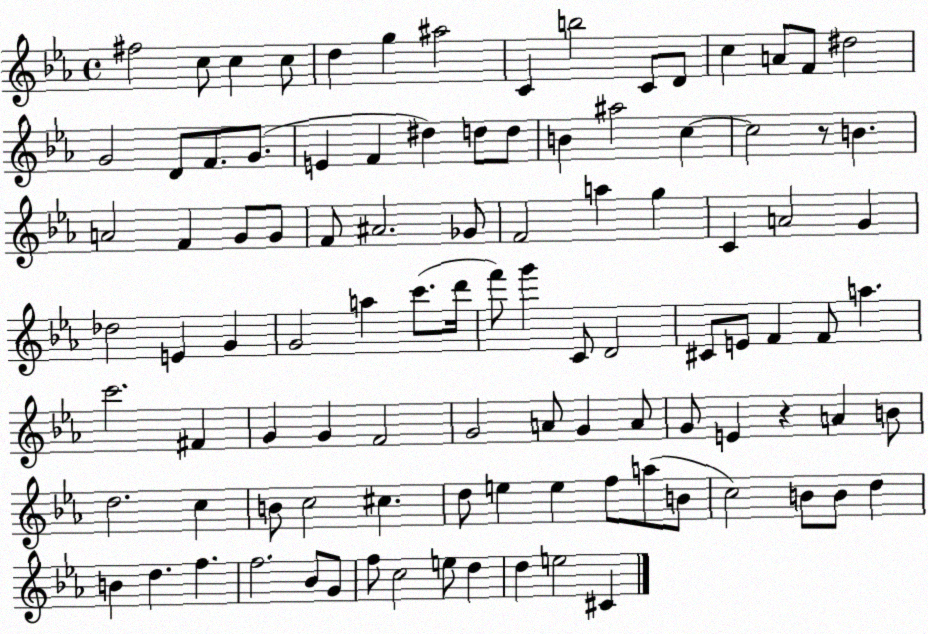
X:1
T:
M:C
L:1/8
K:Eb
^f4 c c2 c | d2 g2 ^a4 | C2 =b4 C D | c2 =A F ^d4 |
G4 D F3/2 (G3/2 | =E2 F2 ^d2) =d =d | =B2 ^a4 c2- | c4 z =B3 |
=A4 F2 G G | F ^A6 _G | F4 =a2 g2 | C2 =A4 G2 |
_d4 =E2 G2 | G4 =a2 (c'3/2 d'/2 | f') g'2 C D4 | ^C =E F2 F =a3 |
c'6 ^F2 | G2 G2 F4 | G4 =A G2 =A | G =E2 z2 =A2 =B |
d6 c2 | =B c4 ^c3 | d =e2 =e2 f (=a =B | c4) =B =B d2 |
=B2 d3 f3 | f6 B G | f c4 =e d2 | d2 =e4 ^C2 |]